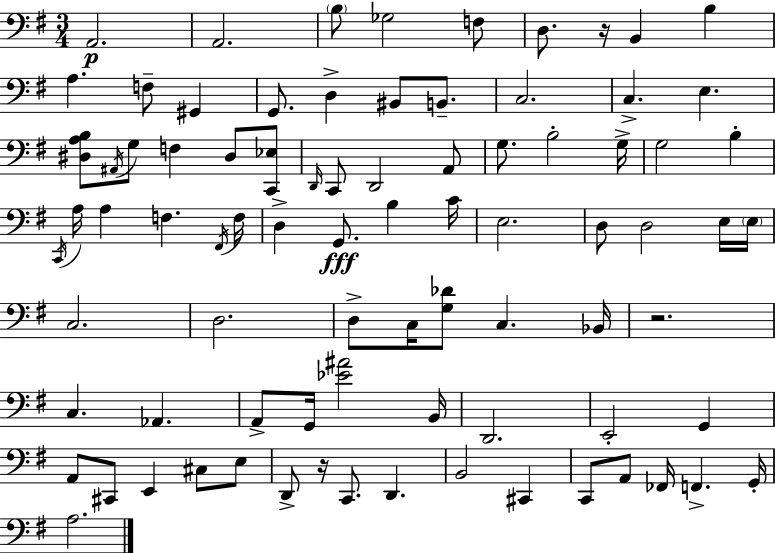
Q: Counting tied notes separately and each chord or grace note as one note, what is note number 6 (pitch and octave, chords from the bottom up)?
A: D3